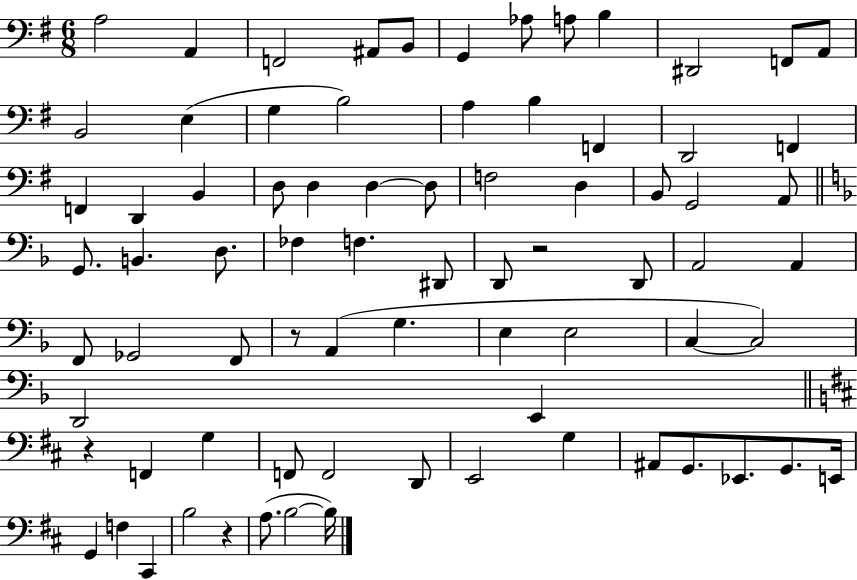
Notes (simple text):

A3/h A2/q F2/h A#2/e B2/e G2/q Ab3/e A3/e B3/q D#2/h F2/e A2/e B2/h E3/q G3/q B3/h A3/q B3/q F2/q D2/h F2/q F2/q D2/q B2/q D3/e D3/q D3/q D3/e F3/h D3/q B2/e G2/h A2/e G2/e. B2/q. D3/e. Fb3/q F3/q. D#2/e D2/e R/h D2/e A2/h A2/q F2/e Gb2/h F2/e R/e A2/q G3/q. E3/q E3/h C3/q C3/h D2/h E2/q R/q F2/q G3/q F2/e F2/h D2/e E2/h G3/q A#2/e G2/e. Eb2/e. G2/e. E2/s G2/q F3/q C#2/q B3/h R/q A3/e. B3/h B3/s